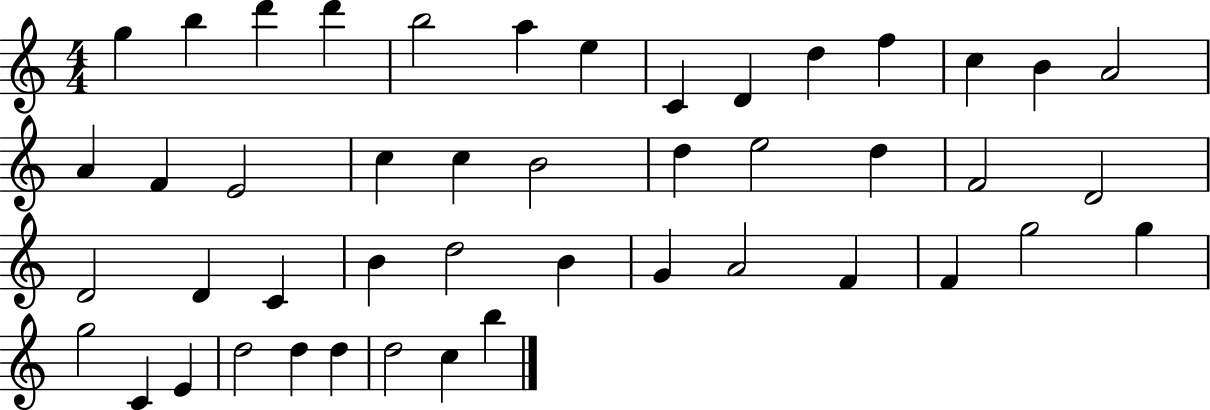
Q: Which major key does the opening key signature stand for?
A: C major